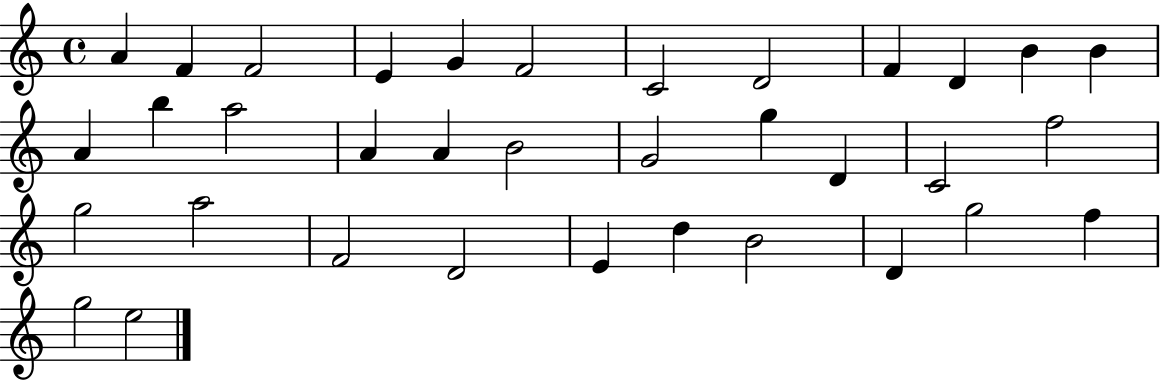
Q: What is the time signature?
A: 4/4